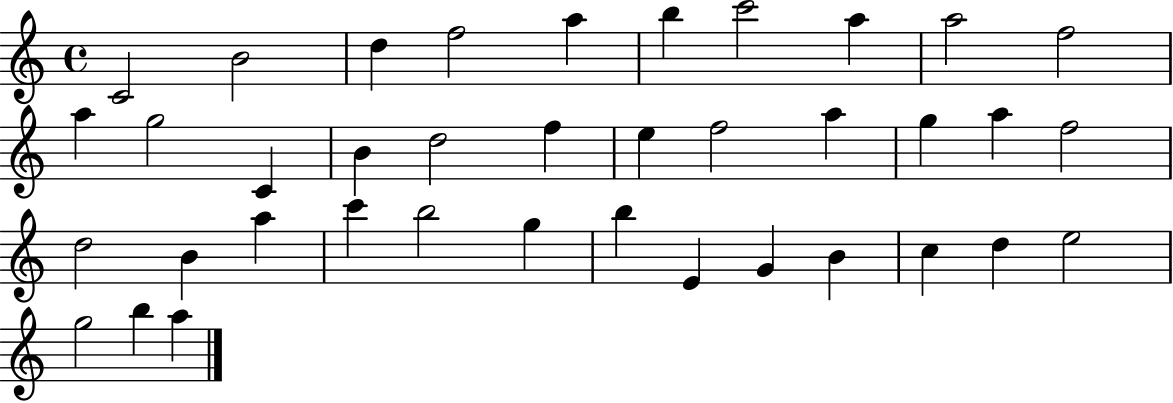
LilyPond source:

{
  \clef treble
  \time 4/4
  \defaultTimeSignature
  \key c \major
  c'2 b'2 | d''4 f''2 a''4 | b''4 c'''2 a''4 | a''2 f''2 | \break a''4 g''2 c'4 | b'4 d''2 f''4 | e''4 f''2 a''4 | g''4 a''4 f''2 | \break d''2 b'4 a''4 | c'''4 b''2 g''4 | b''4 e'4 g'4 b'4 | c''4 d''4 e''2 | \break g''2 b''4 a''4 | \bar "|."
}